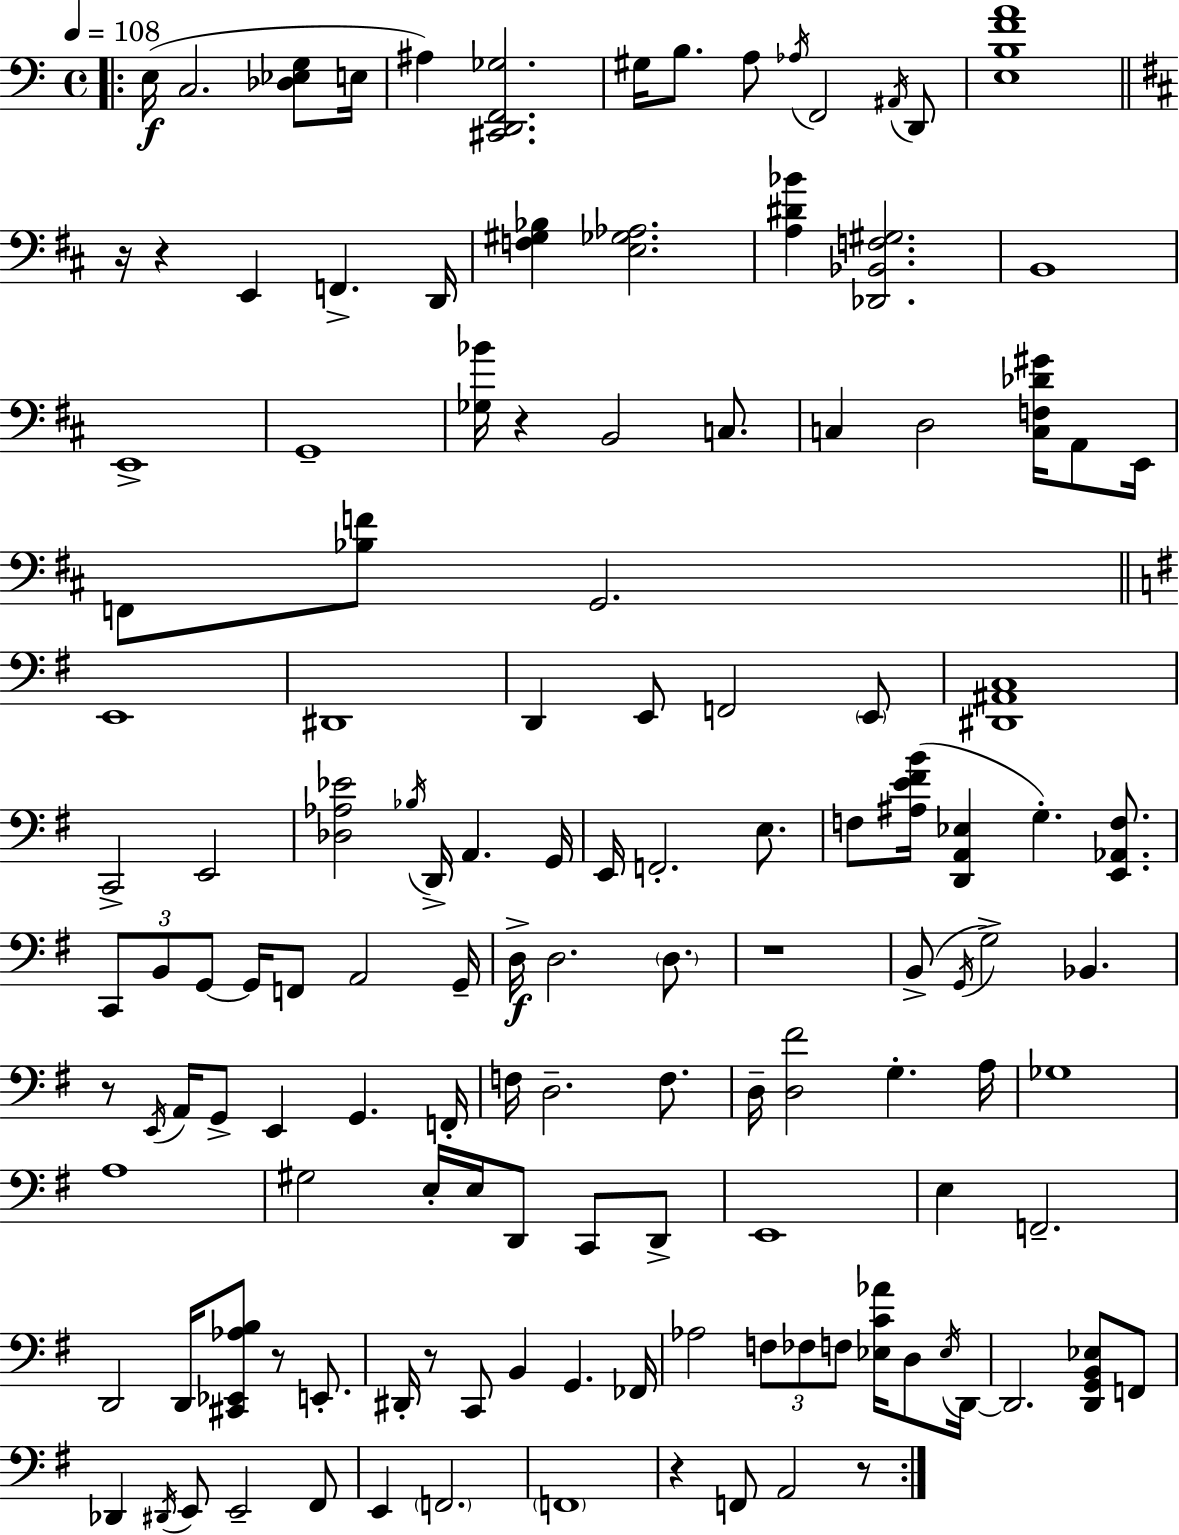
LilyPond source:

{
  \clef bass
  \time 4/4
  \defaultTimeSignature
  \key a \minor
  \tempo 4 = 108
  \repeat volta 2 { \bar ".|:" e16(\f c2. <des ees g>8 e16 | ais4) <cis, d, f, ges>2. | gis16 b8. a8 \acciaccatura { aes16 } f,2 \acciaccatura { ais,16 } d,8 | <e b f' a'>1 | \break \bar "||" \break \key d \major r16 r4 e,4 f,4.-> d,16 | <f gis bes>4 <e ges aes>2. | <a dis' bes'>4 <des, bes, f gis>2. | b,1 | \break e,1-> | g,1-- | <ges bes'>16 r4 b,2 c8. | c4 d2 <c f des' gis'>16 a,8 e,16 | \break f,8 <bes f'>8 g,2. | \bar "||" \break \key g \major e,1 | dis,1 | d,4 e,8 f,2 \parenthesize e,8 | <dis, ais, c>1 | \break c,2-> e,2 | <des aes ees'>2 \acciaccatura { bes16 } d,16-> a,4. g,16 | e,16 f,2.-. e8. | f8 <ais e' fis' b'>16( <d, a, ees>4 g4.-.) <e, aes, f>8. | \break \tuplet 3/2 { c,8 b,8 g,8~ } g,16 f,8 a,2 g,16-- | d16->\f d2. \parenthesize d8. | r1 | b,8->( \acciaccatura { g,16 } g2->) bes,4. | \break r8 \acciaccatura { e,16 } a,16 g,8-> e,4 g,4. f,16-. | f16 d2.-- f8. | d16-- <d fis'>2 g4.-. a16 | ges1 | \break a1 | gis2 e16-. e16 d,8 c,8 d,8-> | e,1 | e4 f,2.-- | \break d,2 d,16 <cis, ees, aes b>8 r8 e,8.-. | dis,16-. r8 c,8 b,4 g,4. fes,16 | aes2 \tuplet 3/2 { f8 fes8 f8 } <ees c' aes'>16 d8 \acciaccatura { ees16 } d,16~ | d,2. <d, g, b, ees>8 f,8 | \break des,4 \acciaccatura { dis,16 } e,8 e,2-- fis,8 | e,4 \parenthesize f,2. | \parenthesize f,1 | r4 f,8 a,2 r8 | \break }
}